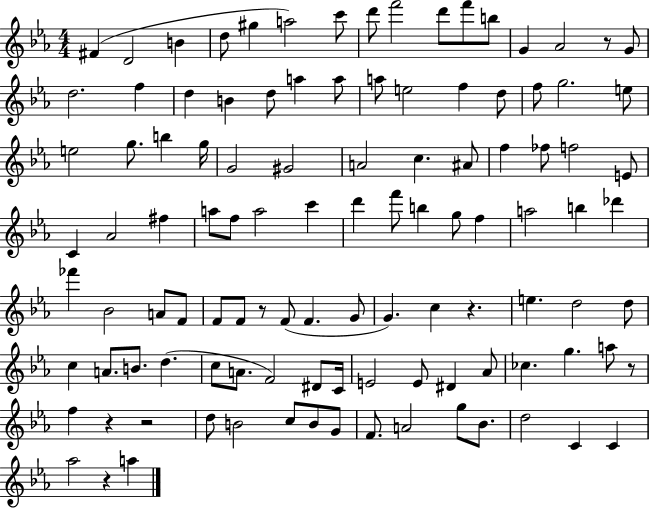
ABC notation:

X:1
T:
M:4/4
L:1/8
K:Eb
(^F2 D4 =B2 | d ^g2 =a4) c' | d' f'4 d' f' =b | G2 A4 z G |
d6 f2 | d2 =B2 d =a2 =a | =a =e4 f2 d | f g6 =e |
=e4 g3/2 =b2 g/2 | G4 ^G4 | =A4 c3 ^A | f2 _f =f4 =E |
C2 A4 ^f2 | =a f =a4 c'2 | d'2 f' =b2 g f2 | =a4 =b2 _d'2 |
_f'2 B4 =A =F | F F z (F F3 G | G3) c2 z3 | =e3 d4 d |
c2 =A3/2 =B3/2 (d3 | c =A3/2 F4) ^D C/2 | =E4 =E ^D2 A | _c3 g3 =a z |
f2 z2 z4 | d =B4 c =B G | F3/2 =A4 g B3/2 | d4 C2 C2 |
a4 z2 =a2 |]